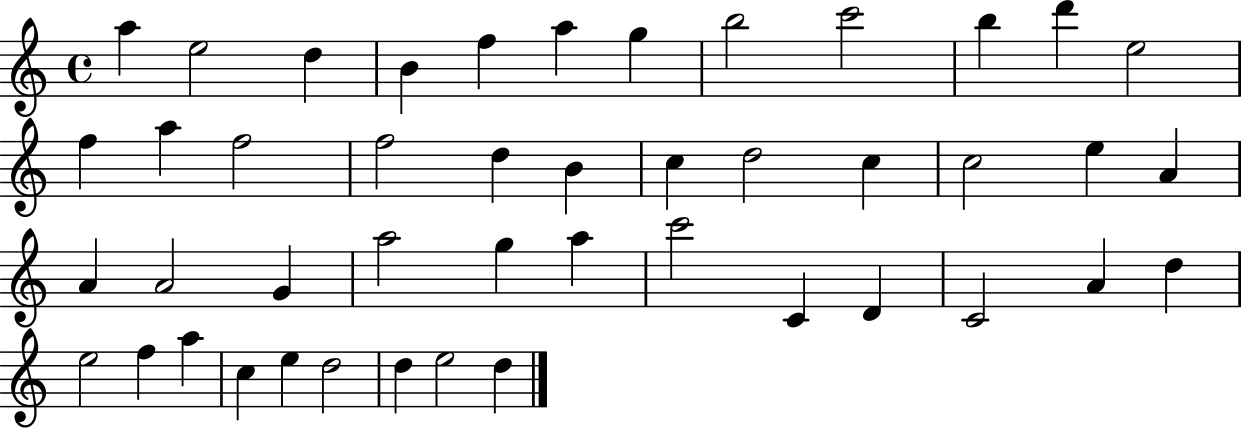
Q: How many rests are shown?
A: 0